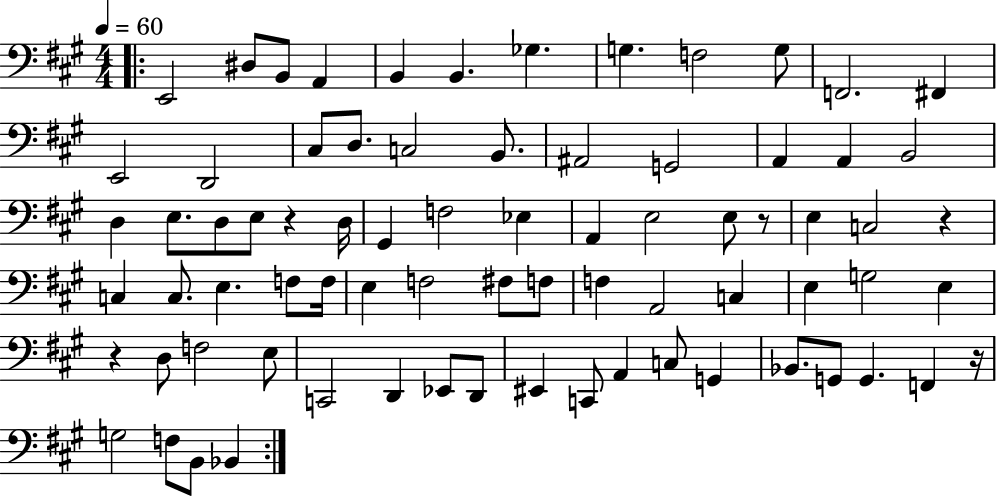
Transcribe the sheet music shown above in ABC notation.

X:1
T:
M:4/4
L:1/8
Q:1/4=60
K:A clef=bass
|: E,,4 ^D, B,, A,,2 | B,,2 B,,3 _G,3 | =G,3 =F,4 =G, | =F,,6 ^F,,2 |
E,,4 D,,4 | C, D,3/2 =C,4 B,,3/2 | ^A,,4 =G,,4 | A,,2 A,,2 B,,4 |
D,2 E,3/2 D, E, z2 D,/2 | G,,2 =F,4 _E,2 | A,,2 E,4 E, z | E,2 =C,4 z2 |
=C,2 =C,3/2 E,3 =F, =F,/2 | E,2 =F,4 ^F, =F, | =F,2 A,,4 =C,2 | E,2 =G,4 E,2 |
z2 D, =F,4 E, | =C,,4 D,,2 _E,, D,, | ^E,,2 =C,, A,,2 =C, =G,,2 | _B,,3/2 =G,, =G,,3 =F,,2 z/2 |
=G,4 =F, B,, _B,,2 :|